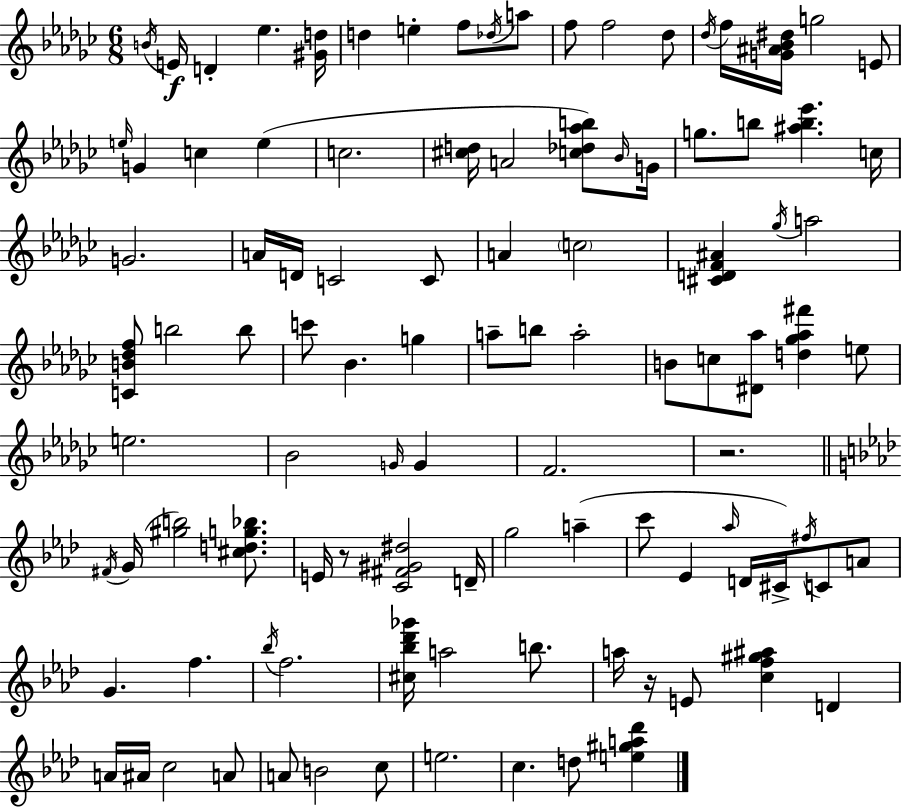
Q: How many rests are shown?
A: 3